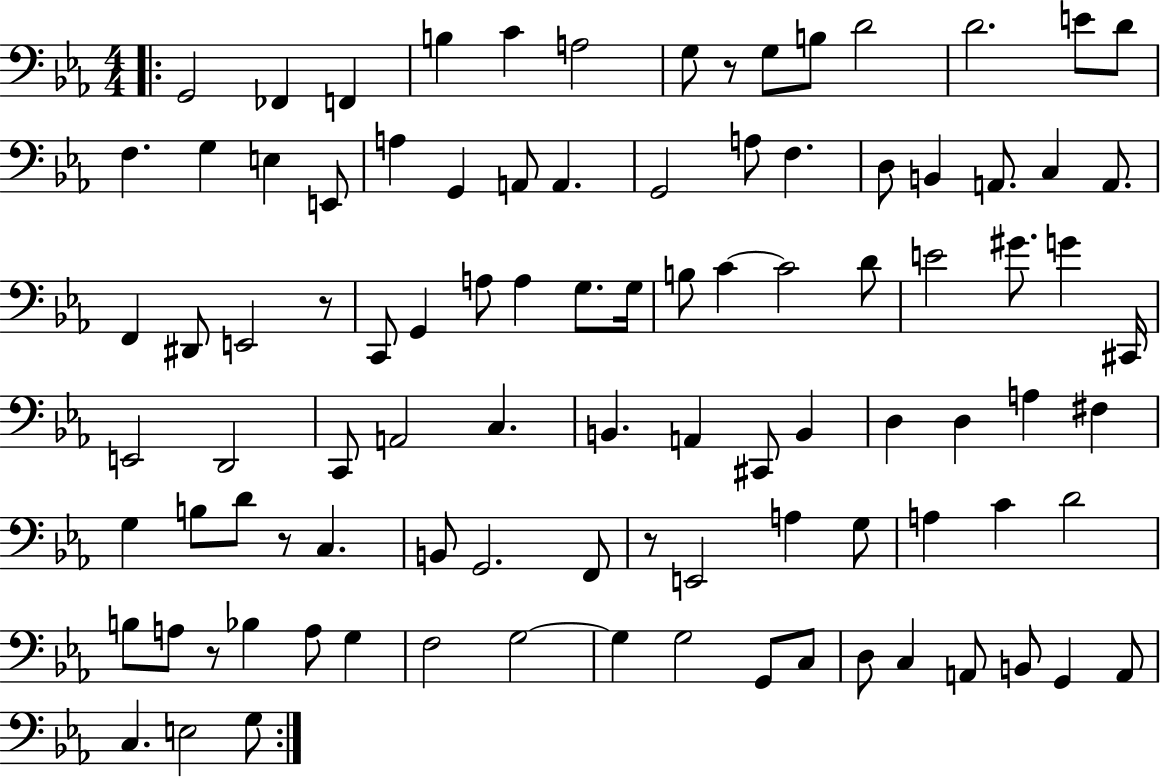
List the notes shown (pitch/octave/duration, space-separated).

G2/h Fb2/q F2/q B3/q C4/q A3/h G3/e R/e G3/e B3/e D4/h D4/h. E4/e D4/e F3/q. G3/q E3/q E2/e A3/q G2/q A2/e A2/q. G2/h A3/e F3/q. D3/e B2/q A2/e. C3/q A2/e. F2/q D#2/e E2/h R/e C2/e G2/q A3/e A3/q G3/e. G3/s B3/e C4/q C4/h D4/e E4/h G#4/e. G4/q C#2/s E2/h D2/h C2/e A2/h C3/q. B2/q. A2/q C#2/e B2/q D3/q D3/q A3/q F#3/q G3/q B3/e D4/e R/e C3/q. B2/e G2/h. F2/e R/e E2/h A3/q G3/e A3/q C4/q D4/h B3/e A3/e R/e Bb3/q A3/e G3/q F3/h G3/h G3/q G3/h G2/e C3/e D3/e C3/q A2/e B2/e G2/q A2/e C3/q. E3/h G3/e